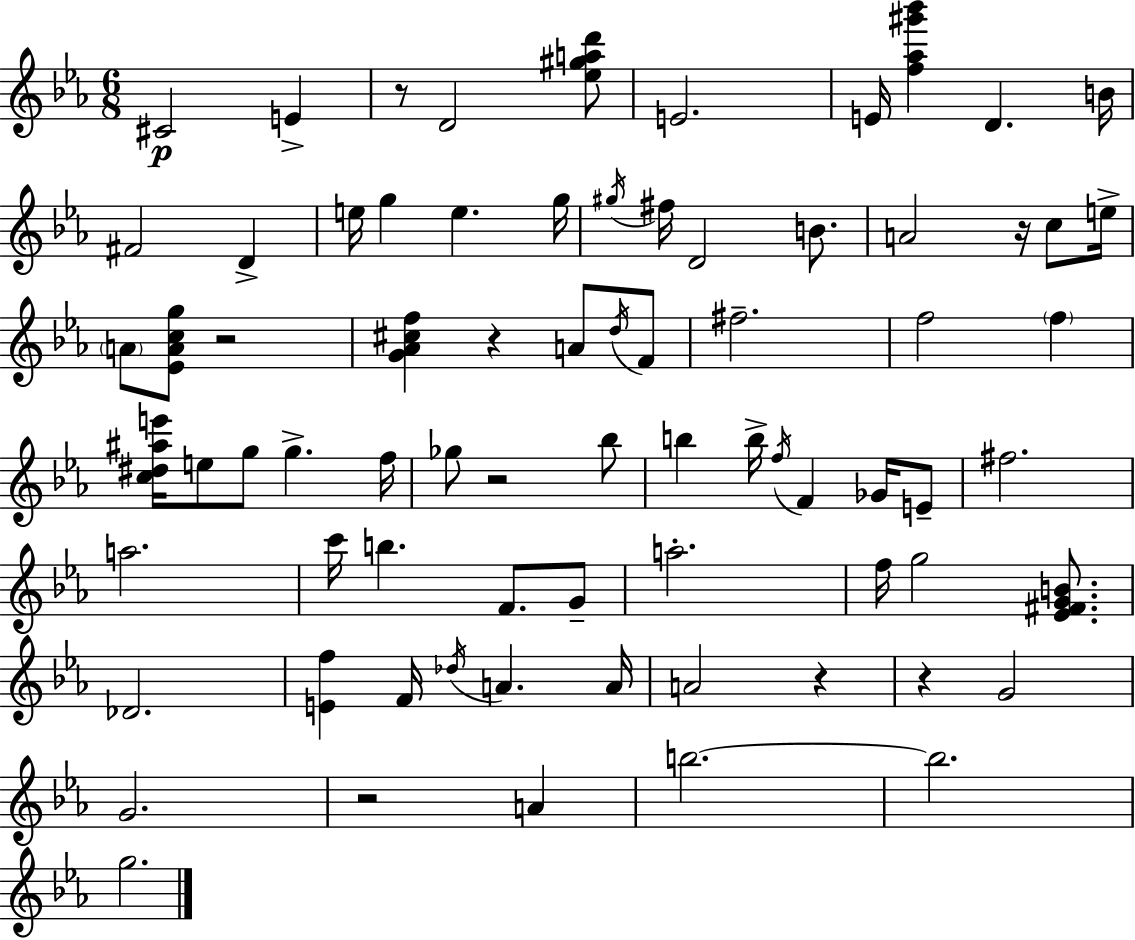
{
  \clef treble
  \numericTimeSignature
  \time 6/8
  \key c \minor
  cis'2\p e'4-> | r8 d'2 <ees'' gis'' a'' d'''>8 | e'2. | e'16 <f'' aes'' gis''' bes'''>4 d'4. b'16 | \break fis'2 d'4-> | e''16 g''4 e''4. g''16 | \acciaccatura { gis''16 } fis''16 d'2 b'8. | a'2 r16 c''8 e''16-> | \break \parenthesize a'8 <ees' a' c'' g''>8 r2 | <g' aes' cis'' f''>4 r4 a'8 \acciaccatura { d''16 } f'8 | fis''2.-- | f''2 \parenthesize f''4 | \break <c'' dis'' ais'' e'''>16 e''8 g''8 g''4.-> f''16 | ges''8 r2 bes''8 | b''4 b''16-> \acciaccatura { f''16 } f'4 ges'16 e'8-- | fis''2. | \break a''2. | c'''16 b''4. f'8. g'8-- | a''2.-. | f''16 g''2 <ees' fis' g' b'>8. | \break des'2. | <e' f''>4 f'16 \acciaccatura { des''16 } a'4. a'16 | a'2 r4 | r4 g'2 | \break g'2. | r2 a'4 | b''2.~ | b''2. | \break g''2. | \bar "|."
}